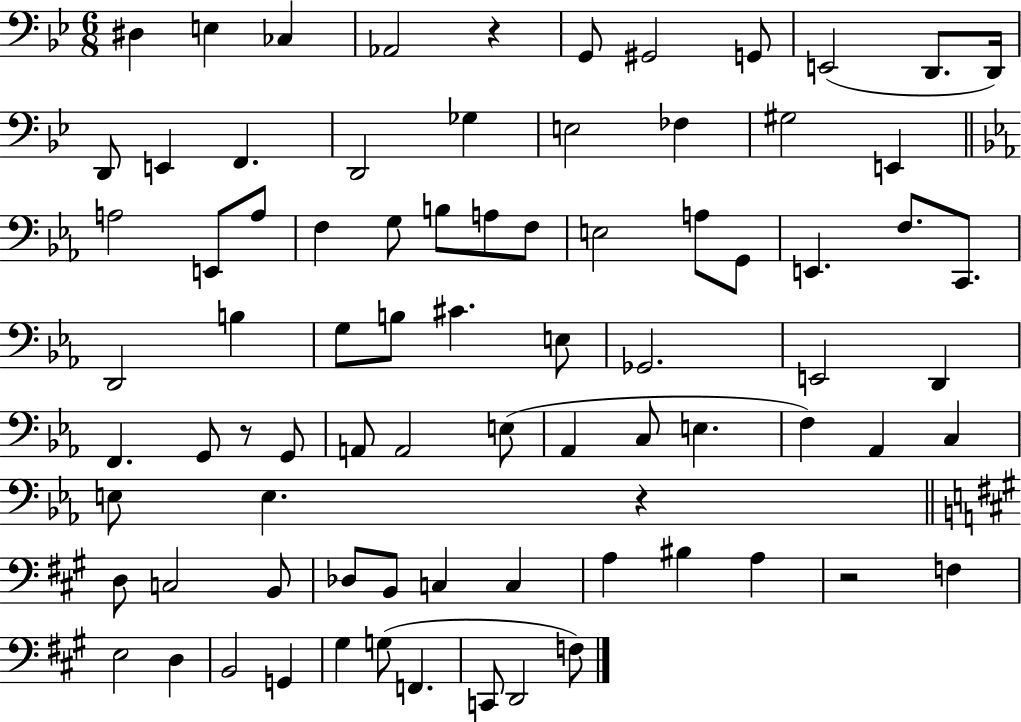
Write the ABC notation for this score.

X:1
T:
M:6/8
L:1/8
K:Bb clef=bass
^D,2 =E,2 _C,2 | _A,,4 z2 | G,, ^G,,4 =G,, | (=E,,4 D,,3/2 D,,/2) |
D,, =E,,2 F,,3 | D,,4 _G,2 | =E,4 _F,2 | ^G,4 =E,,2 ||
K:Cm clef=bass
=A,4 =E,, =A, | F,2 G, =B, =A, F, | =E,4 =A, G,, | =E,,3 F,3/2 C,,3/2 |
D,,4 =B,2 | G, =B, ^C3 =E, | _G,,6 | =E,,4 D,,2 |
F,,3 G,, z G,, | =A,, =A,,4 (=E, | A,,2 C, =E,3 | F,2) A,,2 C,2 |
=E, =E,3 z2 ||
K:A clef=bass
D, =C,4 B,, | _D, B,, =C,2 =C,2 | A,2 ^B,2 A,2 | z4 =F,2 |
E,4 D,2 | B,,4 =G,,2 | G,2 (=G, =F,,3 | =C,, D,,4 =F,) |]